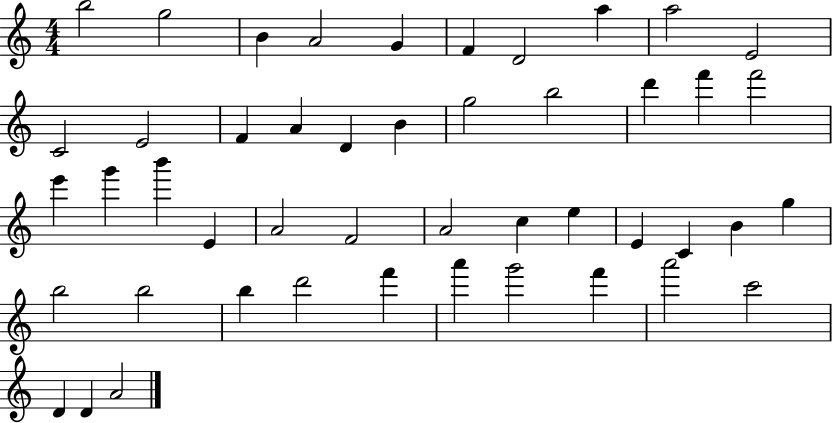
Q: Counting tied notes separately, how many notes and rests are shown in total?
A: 47